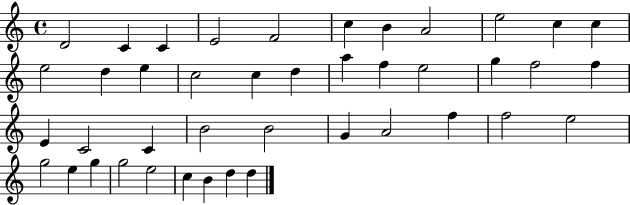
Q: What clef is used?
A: treble